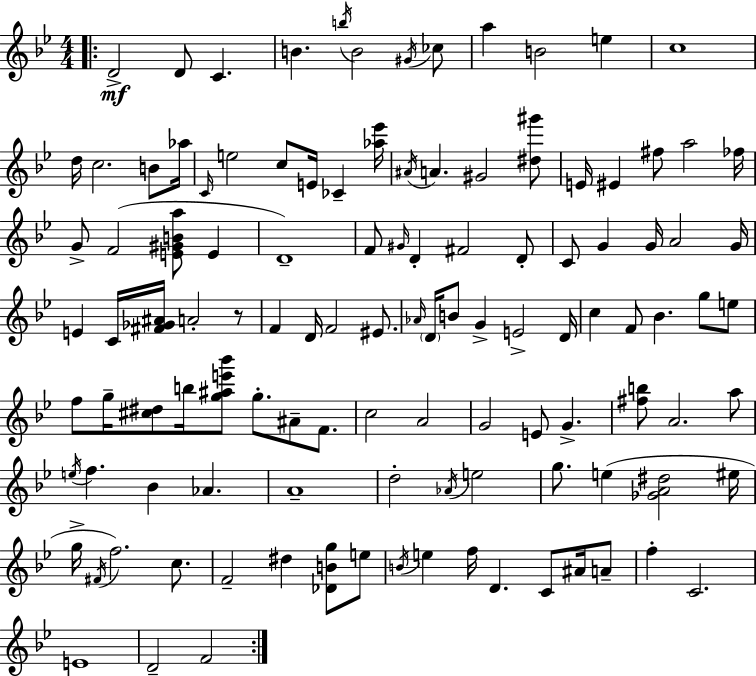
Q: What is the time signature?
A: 4/4